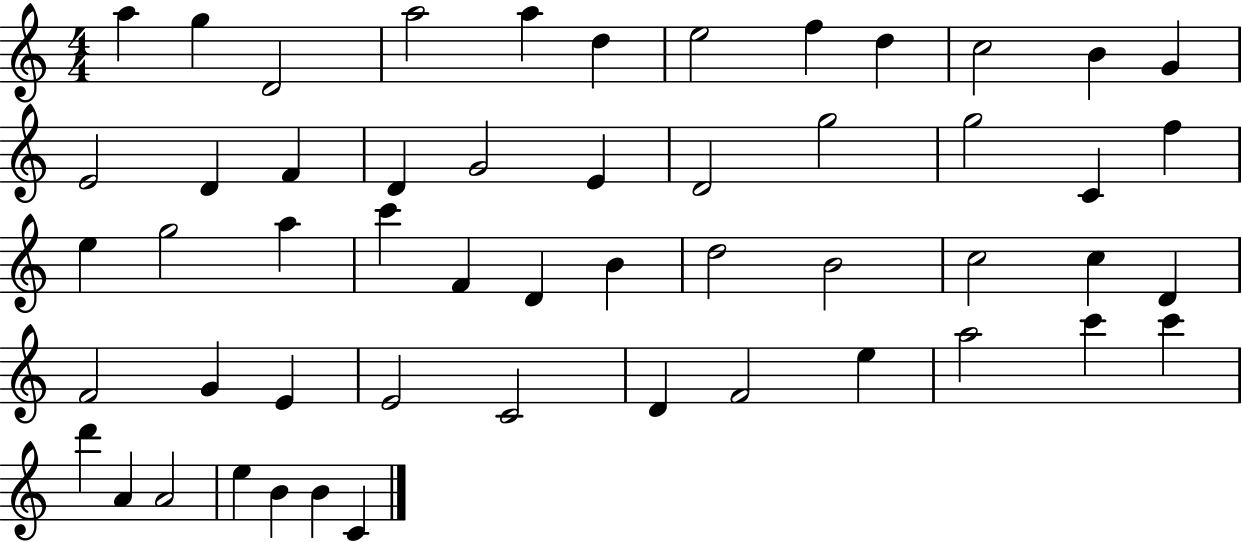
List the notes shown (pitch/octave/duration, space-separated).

A5/q G5/q D4/h A5/h A5/q D5/q E5/h F5/q D5/q C5/h B4/q G4/q E4/h D4/q F4/q D4/q G4/h E4/q D4/h G5/h G5/h C4/q F5/q E5/q G5/h A5/q C6/q F4/q D4/q B4/q D5/h B4/h C5/h C5/q D4/q F4/h G4/q E4/q E4/h C4/h D4/q F4/h E5/q A5/h C6/q C6/q D6/q A4/q A4/h E5/q B4/q B4/q C4/q